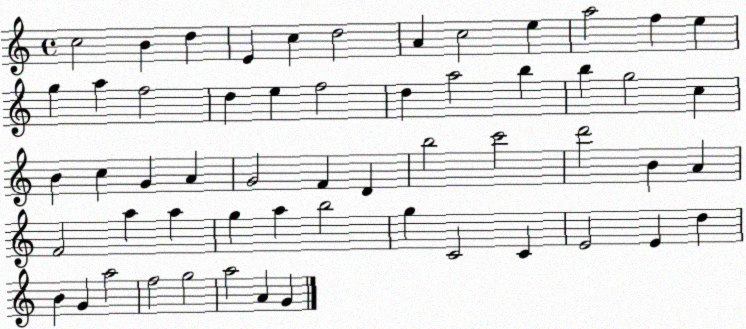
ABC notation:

X:1
T:
M:C
L:1/8
K:C
c4 B2 d2 | E2 c2 d4 | A2 c4 e2 | a4 f2 e2 |
g2 a2 f4 | d2 e2 f4 | d2 a4 b2 | b2 g4 c2 |
B2 c2 G2 A2 | G4 F2 D2 | b4 c'4 | d'4 B2 A2 |
F4 a2 a2 | g2 a2 b4 | g2 C4 C2 | E4 E2 d2 |
B2 G2 a4 | f4 g4 | a4 A2 G2 |]